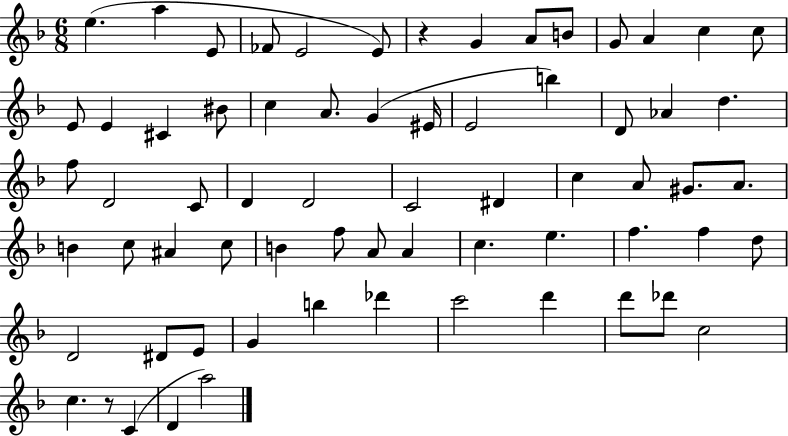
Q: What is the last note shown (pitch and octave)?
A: A5